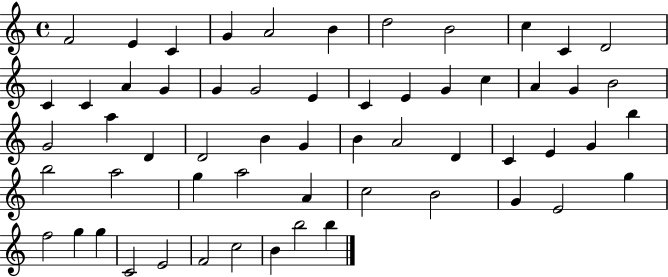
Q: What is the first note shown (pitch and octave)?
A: F4